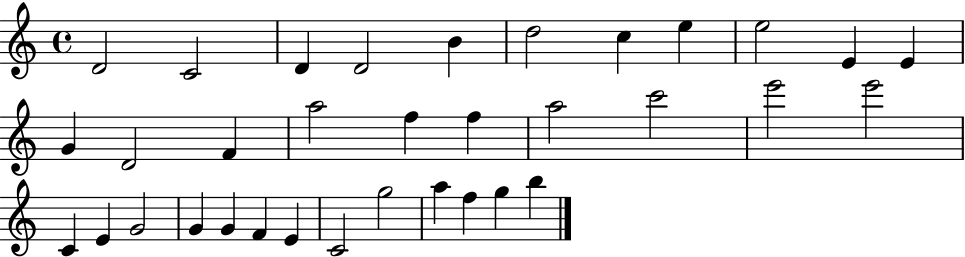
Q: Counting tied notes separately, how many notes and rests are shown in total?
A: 34